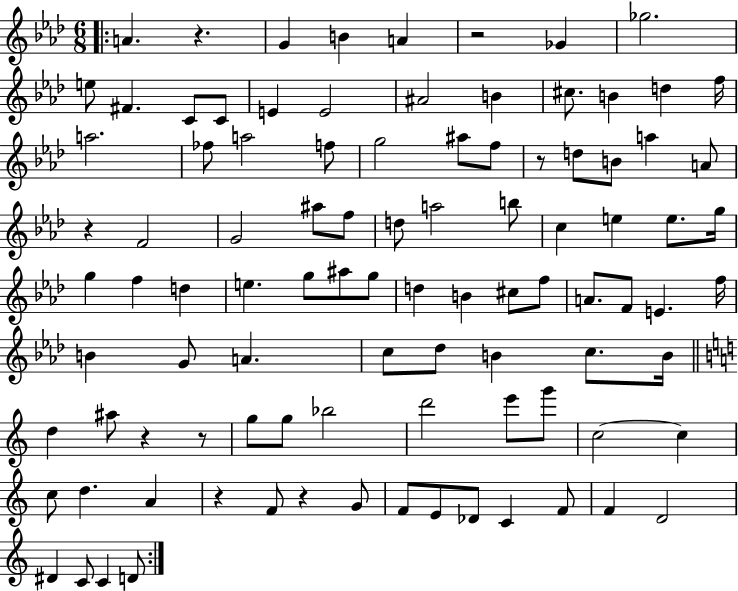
X:1
T:
M:6/8
L:1/8
K:Ab
|: =A3 z3 | G2 =B2 =A2 | z4 _G2 | _g6 |
=e ^F3 C C | =E2 =E4 | ^A4 =B2 | ^c3/2 =B2 =d2 f/2 |
=a6 | _f =a4 =f | g4 ^a f | z =d =B =a2 =A |
z2 F4 | G4 ^a f | =d =a4 =b | c2 =e2 =e3/2 g/2 |
g2 f2 =d2 | =e3 g ^a g | =d2 =B2 ^c f | =A3/2 F =E3 f/2 |
=B2 G =A3 | c d =B2 c3/2 =B/2 ||
K:C
d2 ^a z2 z | g g _b4 | d'4 e' g' | c4- c2 |
c d3 A2 | z2 F z2 G | F E _D C2 F | F2 D4 |
^D2 C C2 =D :|